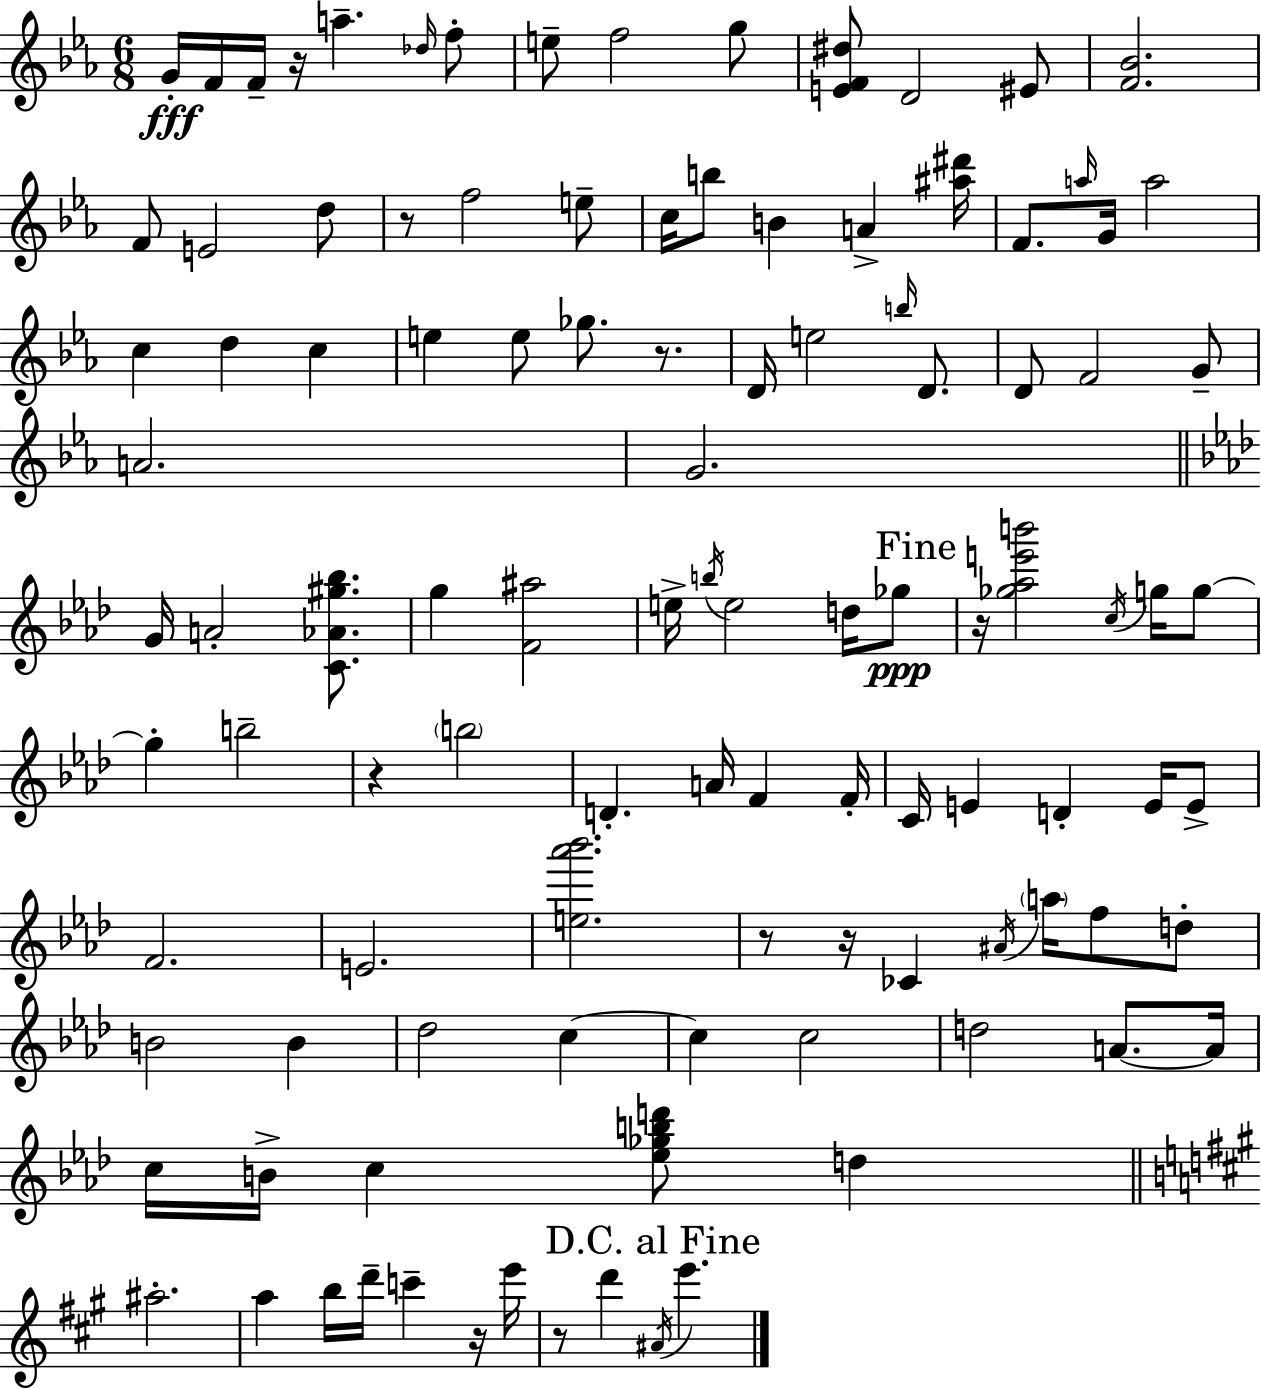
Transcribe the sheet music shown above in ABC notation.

X:1
T:
M:6/8
L:1/8
K:Cm
!fff!.G/2 F/2 !tenuto!F/2 z/2 !tenuto!=a3 {_d/2} .f | !tenuto!=e f4 g | [=EF^d] =D4 ^E | [FB]6 |
F =E4 d | z f4 !tenuto!=e | c/2 =b =B2 !accent!=A2 [^a^d']/2 | F3/2 {=a/2} G/2 =a4 |
c2 d2 c2 | =e2 =e _g3/2 z3/2 | D/2 =e4 {=b/2} D3/2 | D F4 !tenuto!G |
=A6 | G6 ||
K:Ab
G/2 .=A4 [C_A^gb]3/2 | g2 [F^a]4 | !accent!=e/2 {/=b/2} =e4 =d/2 !ppp!_g "^Fine"| z/2 [_ga=e'=b']4 {/c/2} =g/2 =g- |
.g2 !tenuto!=b4 | z2 =b4 | .=D3 =A/2 F2 .F/2 | C/2 =E2 .=D2 =E/2 !accent!=E |
F6 | =E6 | [=ea'b']6 | z z/2 _C2 {/^A/2} =a/2 f .=d |
=B4 =B2 | d4 c2- | c2 c4 | =d4 =A3/2- =A/2 |
c/2 !accent!=B/2 c2 [e_g=b=d'] =d2 ||
K:A
.^a6 | a2 b/2 !tenuto!d'/2 !tenuto!=c'2 z/2 e'/2 | z d'2 {/^A/2} e'3 "^D.C. al Fine"|]